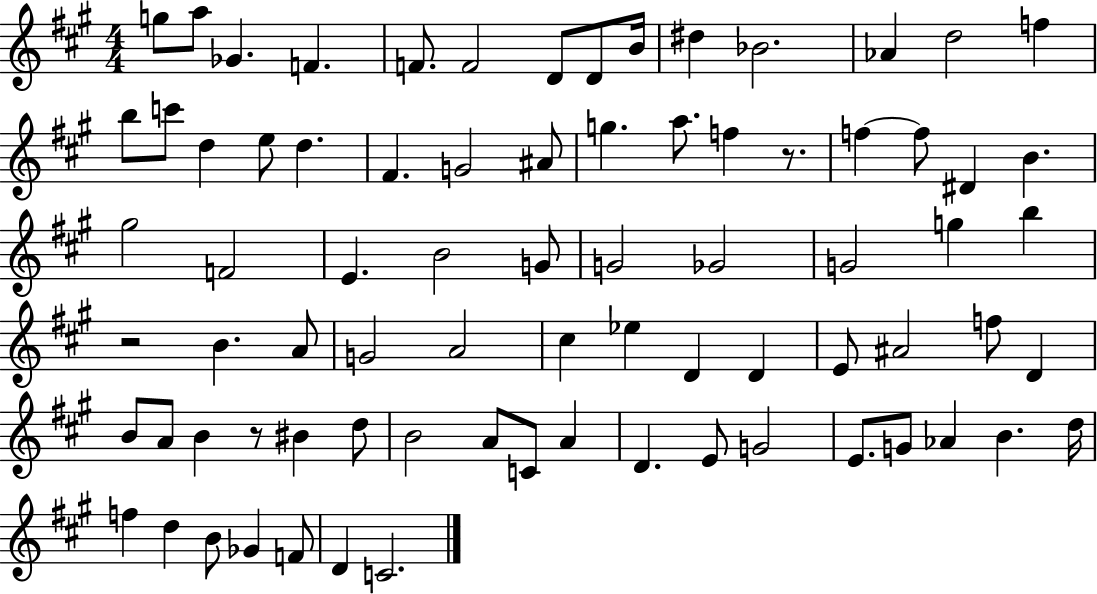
X:1
T:
M:4/4
L:1/8
K:A
=g a _G3 =F3 | =F3/2 =F4 D D B/2 | ^d2 _B6 | _A2 d4 =f2 |
b =c' d2 e d3 | F3 =G4 ^A | =g3 a3/2 =f2 z3/2 | =f2- =f ^D2 B3 |
g4 =F4 | E3 B4 =G | =G4 _G4 | =G4 =g2 b2 |
z4 B3 A | =G4 A4 | c2 _e2 D2 D2 | E ^A4 =f D2 |
B A B2 z ^B2 d | B4 A =C A2 | D3 E =G4 | E3/2 =G _A2 B3 d/2 |
=f2 d2 B _G2 =F | D2 =C6 |]